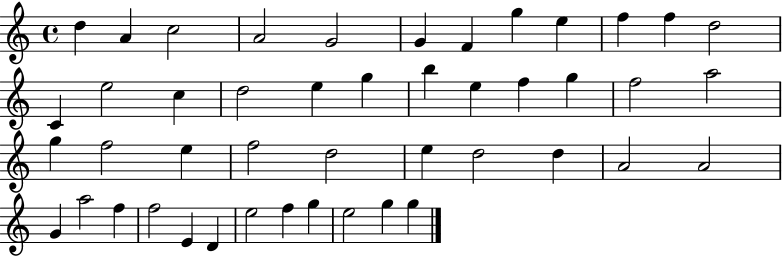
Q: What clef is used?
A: treble